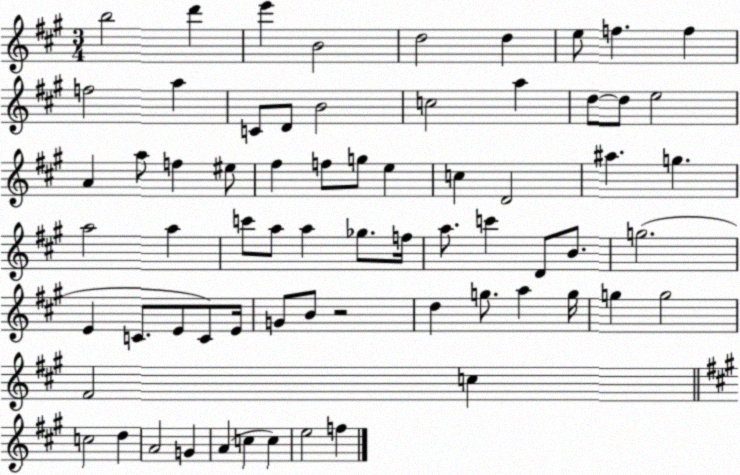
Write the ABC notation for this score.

X:1
T:
M:3/4
L:1/8
K:A
b4 d'2 | e'2 B4 | d4 d2 | e =f3 =f2 |
=f4 a2 | =C D B4 | =c4 a2 | d- d e4 |
A2 a =f2 ^e | f2 =f =g e2 | =c2 D4 | ^a3 =g3 |
a4 a2 | =c' a a2 _g3/2 =f/2 | a3/2 =c'2 D B3/2 | (=g6 |
E2 =C3/2 E =C) E/2 | =G B z4 | d2 =g3/2 a2 =g/2 | =g2 =g4 |
F4 =c2 ||
K:A
=c4 d2 | A4 =G2 | (A2 =c2 =c2) | e4 =f2 |]